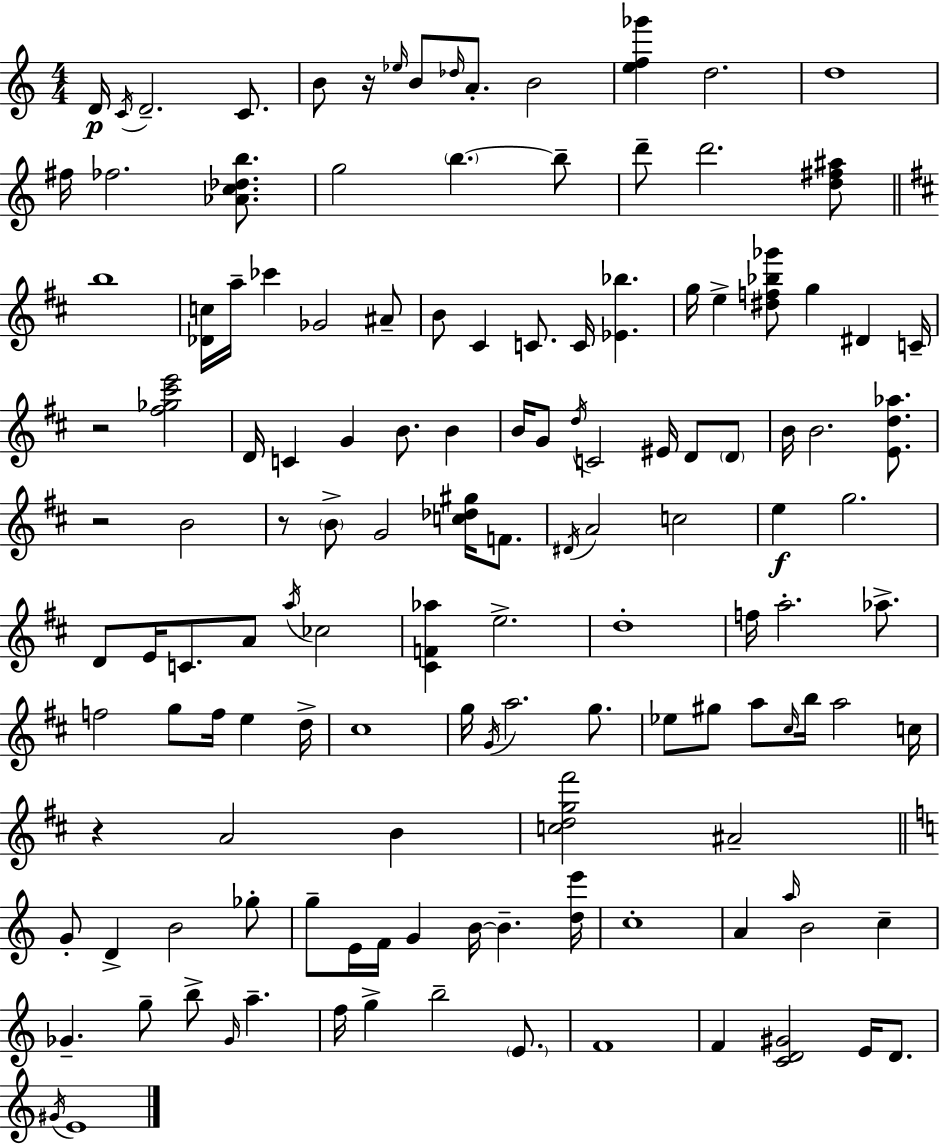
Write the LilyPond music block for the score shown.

{
  \clef treble
  \numericTimeSignature
  \time 4/4
  \key c \major
  d'16\p \acciaccatura { c'16 } d'2.-- c'8. | b'8 r16 \grace { ees''16 } b'8 \grace { des''16 } a'8.-. b'2 | <e'' f'' ges'''>4 d''2. | d''1 | \break fis''16 fes''2. <aes' c'' des'' b''>8. | g''2 \parenthesize b''4.~ b''8-- | d'''8-- d'''2. <d'' fis'' ais''>8 | \bar "||" \break \key b \minor b''1 | <des' c''>16 a''16-- ces'''4 ges'2 ais'8-- | b'8 cis'4 c'8. c'16 <ees' bes''>4. | g''16 e''4-> <dis'' f'' bes'' ges'''>8 g''4 dis'4 c'16-- | \break r2 <fis'' ges'' cis''' e'''>2 | d'16 c'4 g'4 b'8. b'4 | b'16 g'8 \acciaccatura { d''16 } c'2 eis'16 d'8 \parenthesize d'8 | b'16 b'2. <e' d'' aes''>8. | \break r2 b'2 | r8 \parenthesize b'8-> g'2 <c'' des'' gis''>16 f'8. | \acciaccatura { dis'16 } a'2 c''2 | e''4\f g''2. | \break d'8 e'16 c'8. a'8 \acciaccatura { a''16 } ces''2 | <cis' f' aes''>4 e''2.-> | d''1-. | f''16 a''2.-. aes''8.-> | \break f''2 g''8 f''16 e''4 d''16-> | cis''1 | g''16 \acciaccatura { g'16 } a''2. g''8. | ees''8 gis''8 a''8 \grace { cis''16 } b''16 a''2 c''16 | \break r4 a'2 b'4 | <c'' d'' g'' fis'''>2 ais'2-- | \bar "||" \break \key c \major g'8-. d'4-> b'2 ges''8-. | g''8-- e'16 f'16 g'4 b'16~ b'4.-- <d'' e'''>16 | c''1-. | a'4 \grace { a''16 } b'2 c''4-- | \break ges'4.-- g''8-- b''8-> \grace { ges'16 } a''4.-- | f''16 g''4-> b''2-- \parenthesize e'8. | f'1 | f'4 <c' d' gis'>2 e'16 d'8. | \break \acciaccatura { gis'16 } e'1 | \bar "|."
}